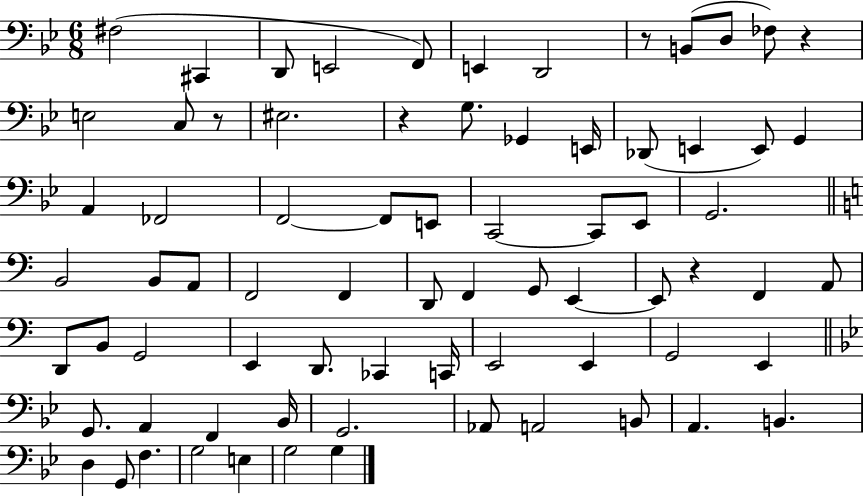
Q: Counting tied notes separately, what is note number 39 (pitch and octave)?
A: E2